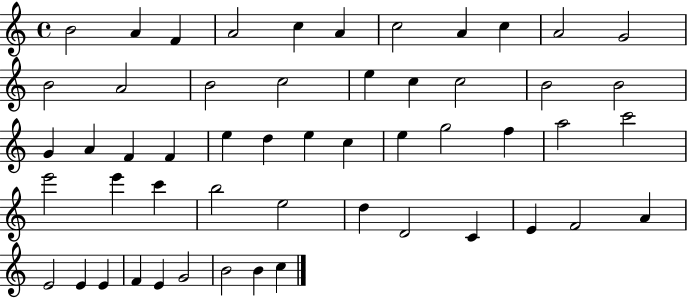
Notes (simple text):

B4/h A4/q F4/q A4/h C5/q A4/q C5/h A4/q C5/q A4/h G4/h B4/h A4/h B4/h C5/h E5/q C5/q C5/h B4/h B4/h G4/q A4/q F4/q F4/q E5/q D5/q E5/q C5/q E5/q G5/h F5/q A5/h C6/h E6/h E6/q C6/q B5/h E5/h D5/q D4/h C4/q E4/q F4/h A4/q E4/h E4/q E4/q F4/q E4/q G4/h B4/h B4/q C5/q